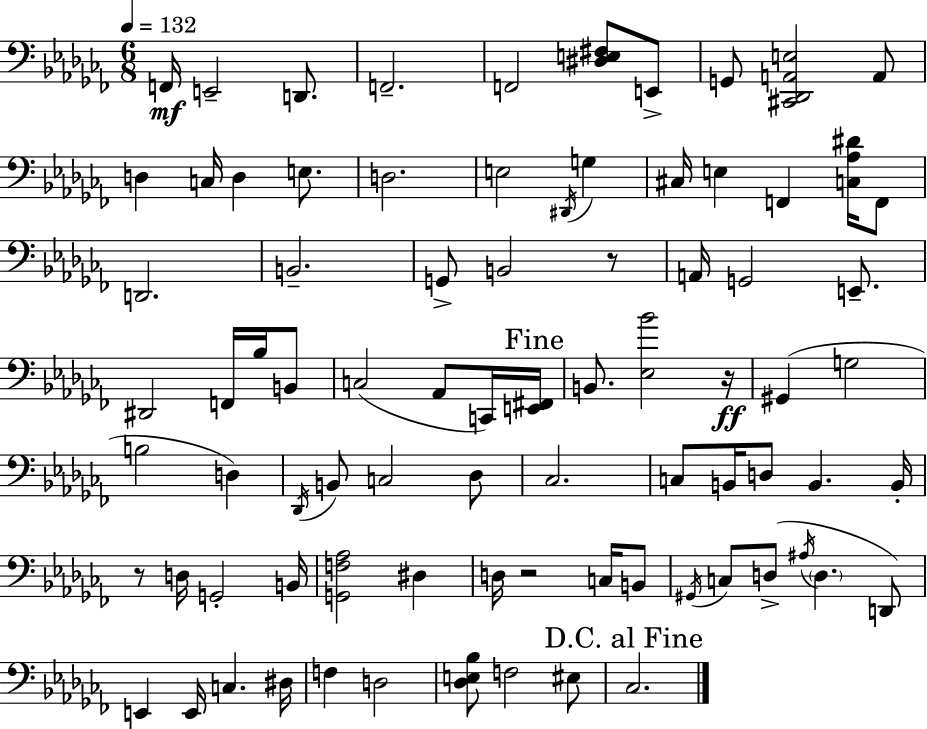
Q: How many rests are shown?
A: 4